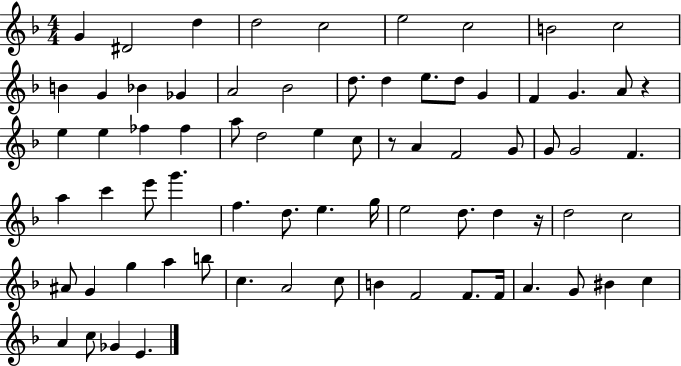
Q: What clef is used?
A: treble